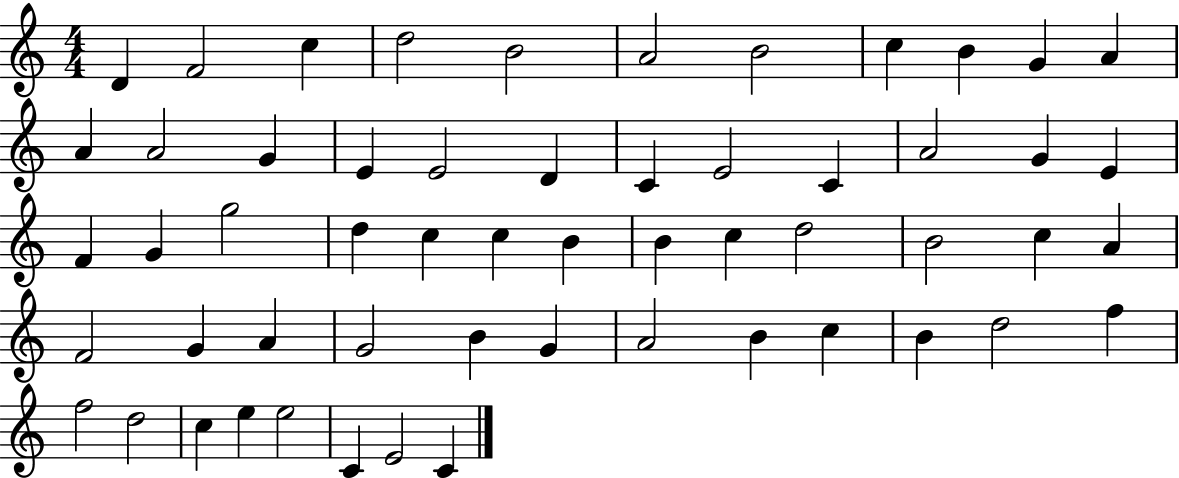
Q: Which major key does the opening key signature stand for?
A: C major